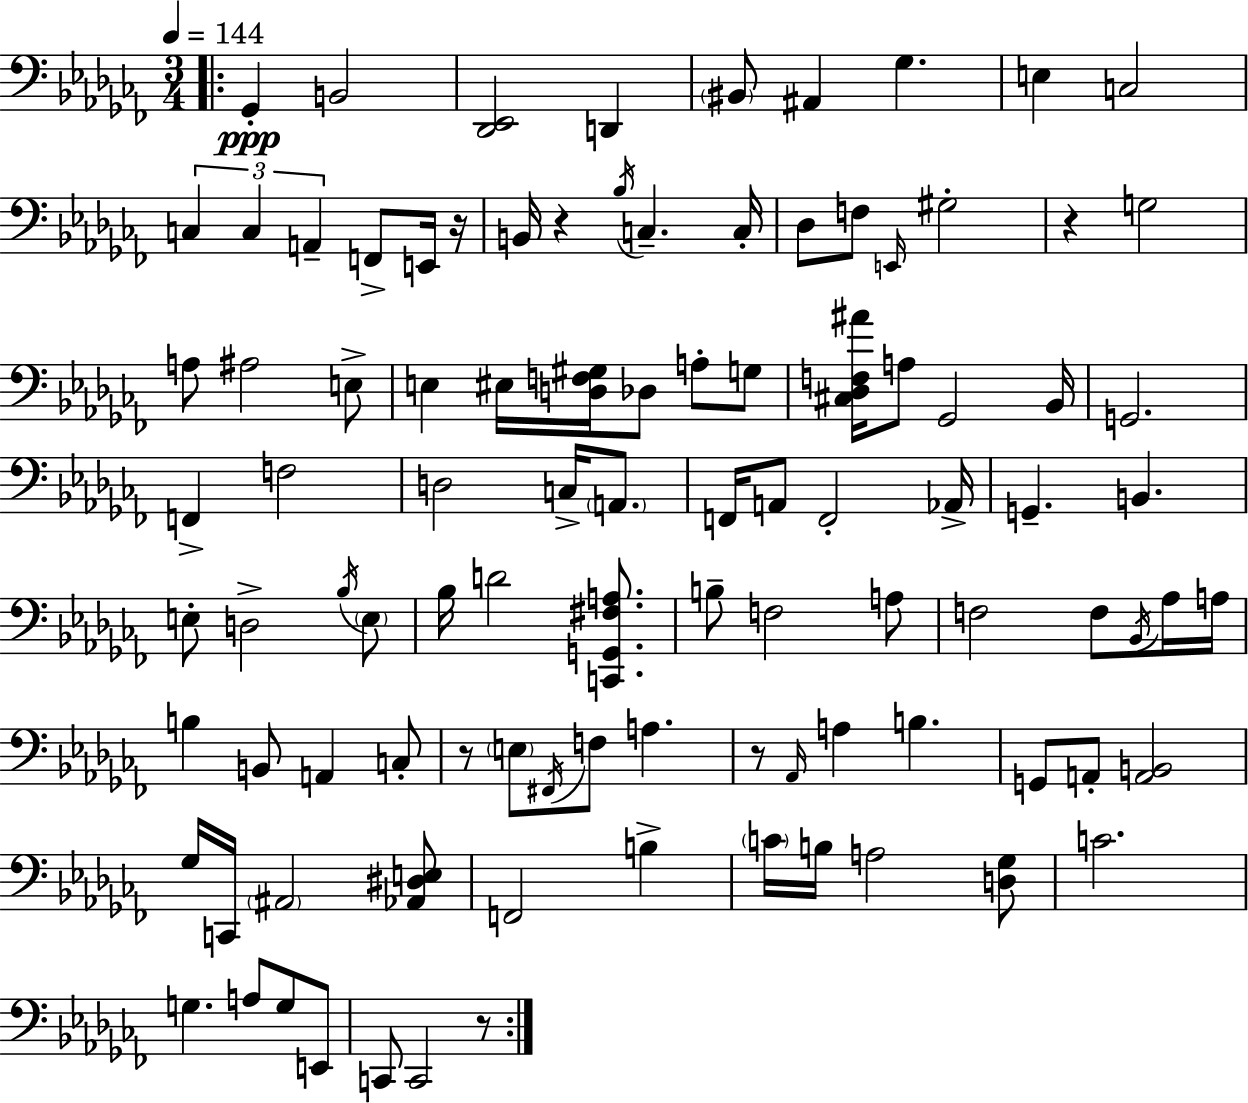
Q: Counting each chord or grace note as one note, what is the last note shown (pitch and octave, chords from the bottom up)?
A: C2